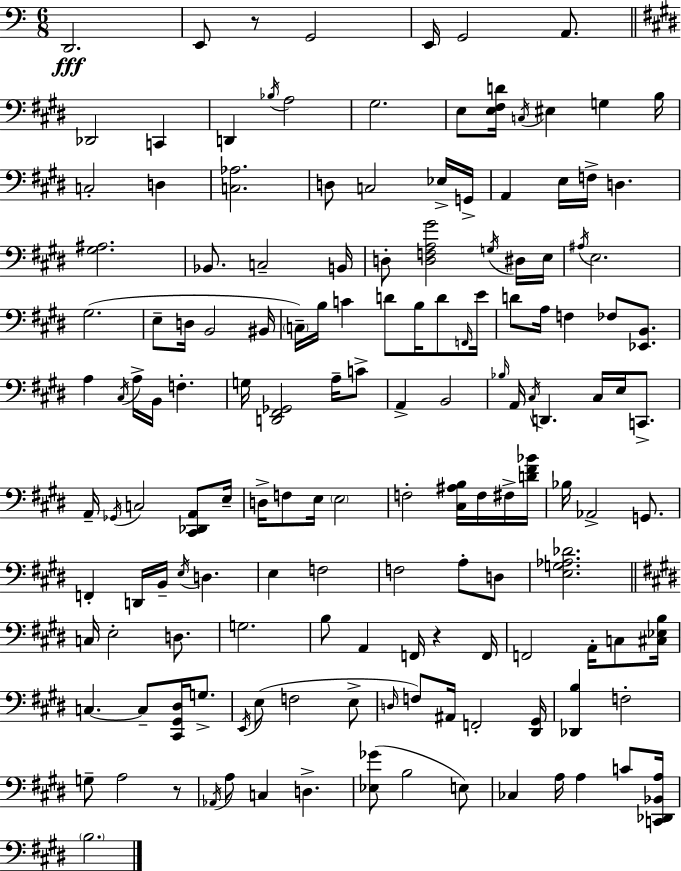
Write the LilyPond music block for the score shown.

{
  \clef bass
  \numericTimeSignature
  \time 6/8
  \key c \major
  d,2.\fff | e,8 r8 g,2 | e,16 g,2 a,8. | \bar "||" \break \key e \major des,2 c,4 | d,4 \acciaccatura { bes16 } a2 | gis2. | e8 <e fis d'>16 \acciaccatura { c16 } eis4 g4 b16 | \break c2-. d4 | <c aes>2. | d8 c2 ees16-> g,16-> | a,4 e16 f16-> d4. | \break <gis ais>2. | bes,8. c2-- b,16 | d8-. <d f a gis'>2 \acciaccatura { g16 } dis16 e16 | \acciaccatura { ais16 } e2. | \break gis2.( | e8-- d16 b,2 bis,16 | \parenthesize c16--) b16 c'4 d'8 b16 d'8 \grace { f,16 } e'16 | d'8 a16 f4 fes8 <ees, b,>8. | \break a4 \acciaccatura { cis16 } a16-> b,16 f4.-. | g16 <d, fis, ges,>2 a16-- c'8-> | a,4-> b,2 | \grace { bes16 } a,16 \acciaccatura { cis16 } d,4. cis16 e16 c,8.-> | \break a,16-- \acciaccatura { ges,16 } c2 <cis, des, a,>8 e16-- | d16-> f8 e16 \parenthesize e2 | f2-. <cis ais b>16 f16 fis16-> <d' fis' bes'>16 | bes16 aes,2-> g,8. | \break f,4-. d,16 b,16-- \acciaccatura { e16 } d4. | e4 f2 | f2 a8-. d8 | <e g aes des'>2. | \break \bar "||" \break \key e \major c16 e2-. d8. | g2. | b8 a,4 f,16 r4 f,16 | f,2 a,16-. c8 <cis ees b>16 | \break c4.~ c8-- <cis, gis, dis>16 g8.-> | \acciaccatura { e,16 }( e8 f2 e8-> | \grace { d16 } f8) ais,16 f,2-. <dis, gis,>16 | <des, b>4 f2-. | \break g8-- a2 r8 | \acciaccatura { aes,16 } a8 c4 d4.-> | <ees ges'>8( b2 e8) | ces4 a16 a4 c'8 <c, des, bes, a>16 | \break \parenthesize b2. | \bar "|."
}